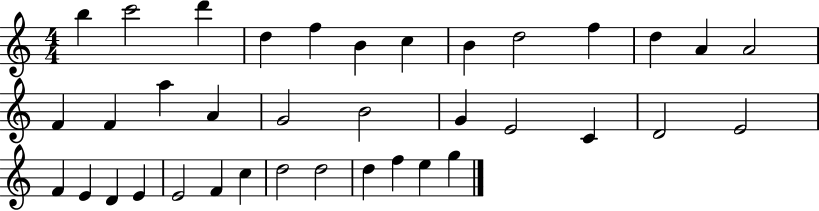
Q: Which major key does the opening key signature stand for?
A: C major